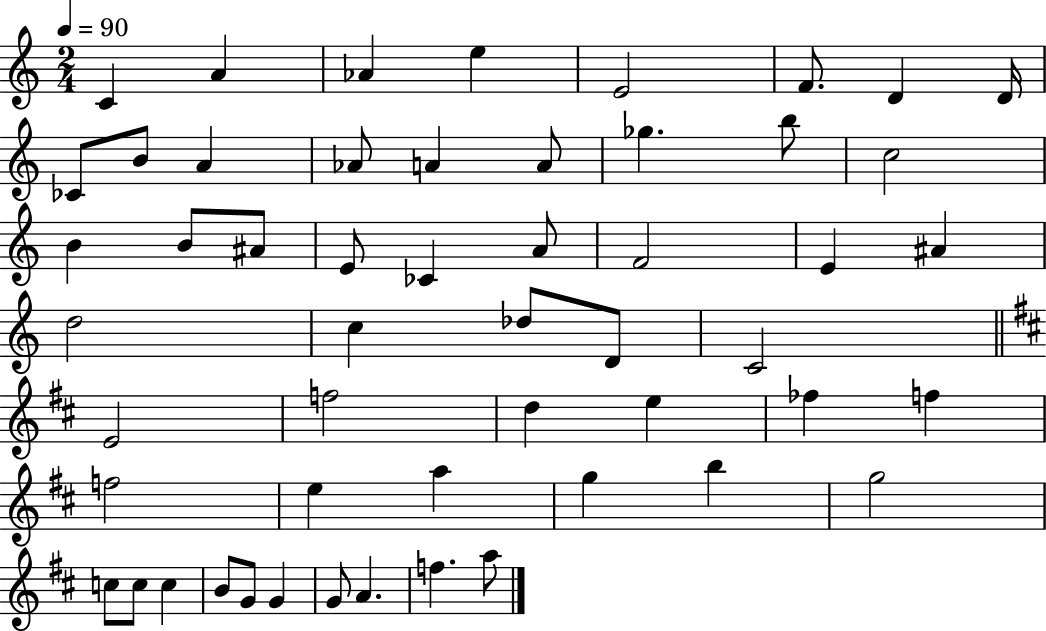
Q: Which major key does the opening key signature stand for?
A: C major